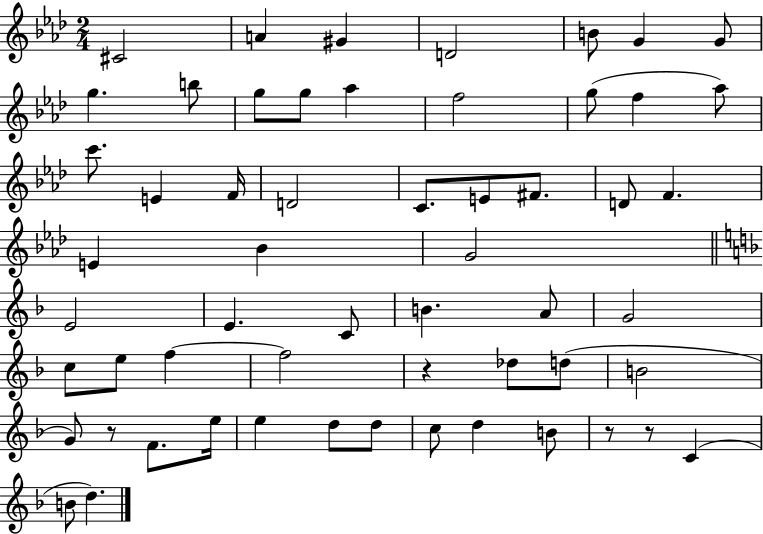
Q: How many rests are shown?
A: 4